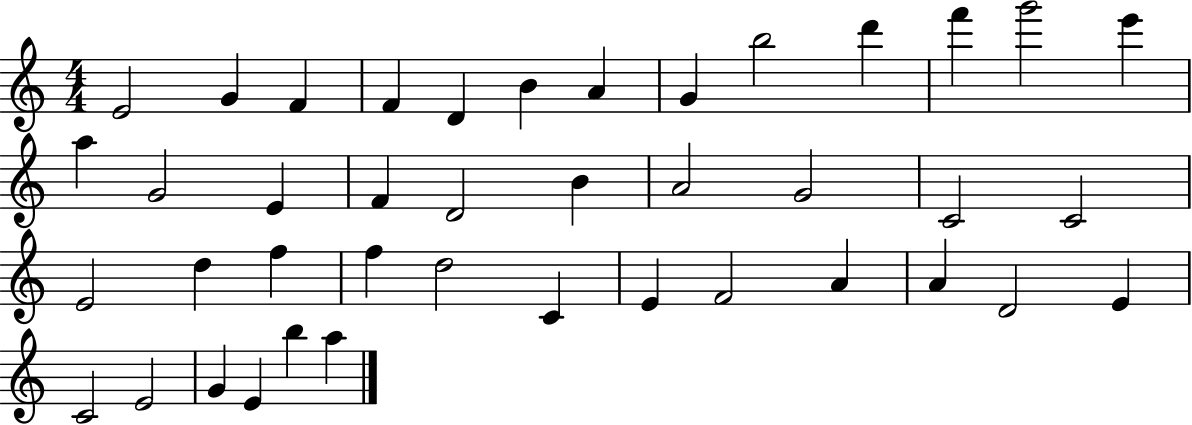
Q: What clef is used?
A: treble